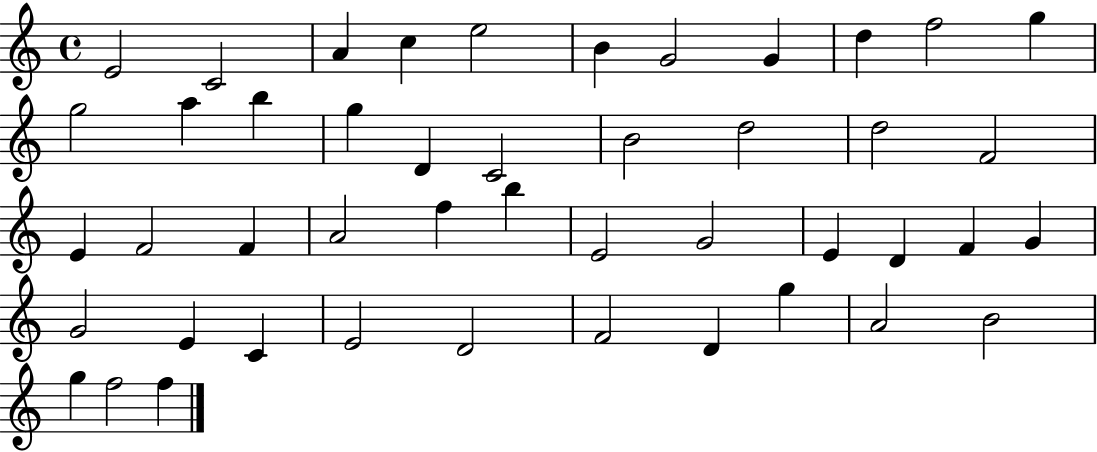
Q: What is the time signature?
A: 4/4